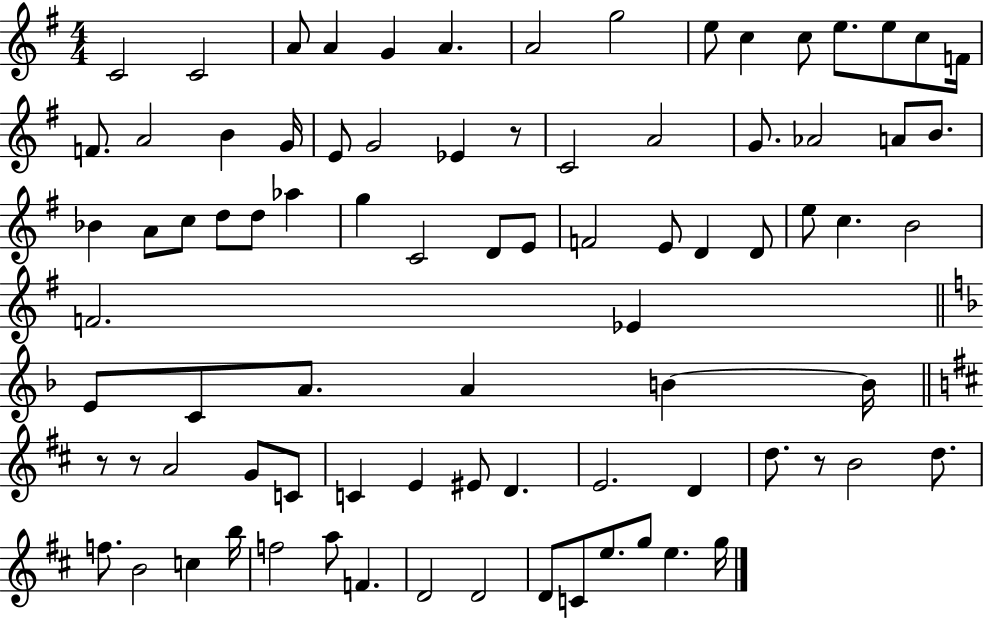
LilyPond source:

{
  \clef treble
  \numericTimeSignature
  \time 4/4
  \key g \major
  c'2 c'2 | a'8 a'4 g'4 a'4. | a'2 g''2 | e''8 c''4 c''8 e''8. e''8 c''8 f'16 | \break f'8. a'2 b'4 g'16 | e'8 g'2 ees'4 r8 | c'2 a'2 | g'8. aes'2 a'8 b'8. | \break bes'4 a'8 c''8 d''8 d''8 aes''4 | g''4 c'2 d'8 e'8 | f'2 e'8 d'4 d'8 | e''8 c''4. b'2 | \break f'2. ees'4 | \bar "||" \break \key f \major e'8 c'8 a'8. a'4 b'4~ b'16 | \bar "||" \break \key b \minor r8 r8 a'2 g'8 c'8 | c'4 e'4 eis'8 d'4. | e'2. d'4 | d''8. r8 b'2 d''8. | \break f''8. b'2 c''4 b''16 | f''2 a''8 f'4. | d'2 d'2 | d'8 c'8 e''8. g''8 e''4. g''16 | \break \bar "|."
}